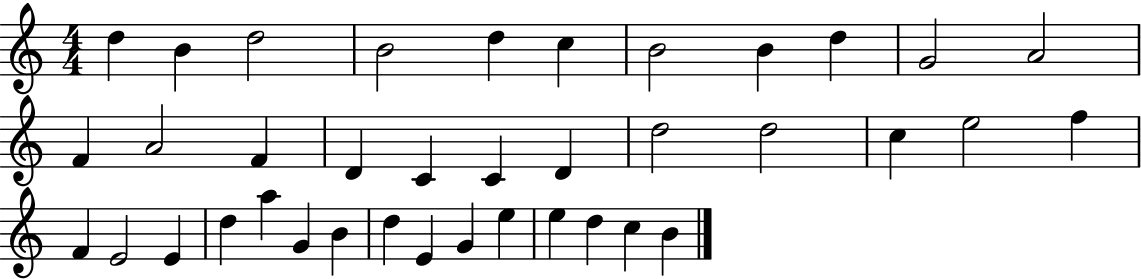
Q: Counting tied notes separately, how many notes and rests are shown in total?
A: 38